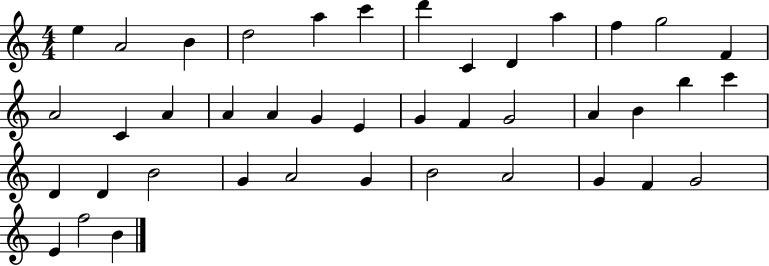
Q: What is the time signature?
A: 4/4